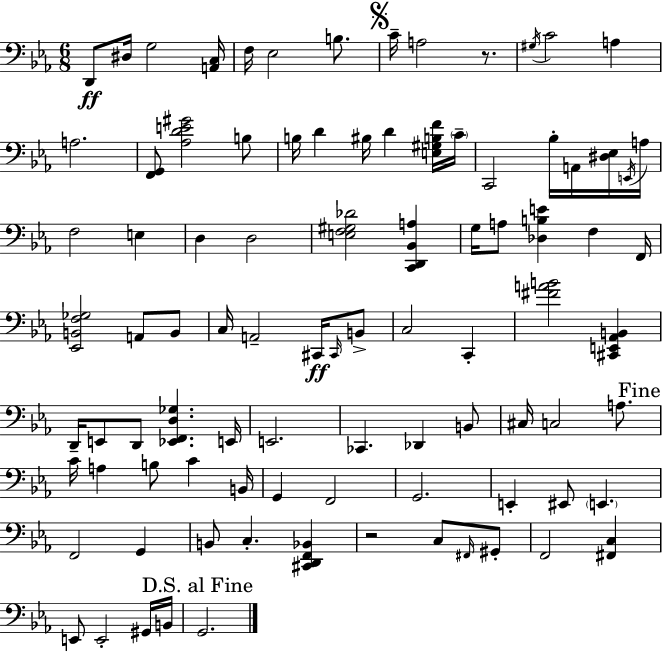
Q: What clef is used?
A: bass